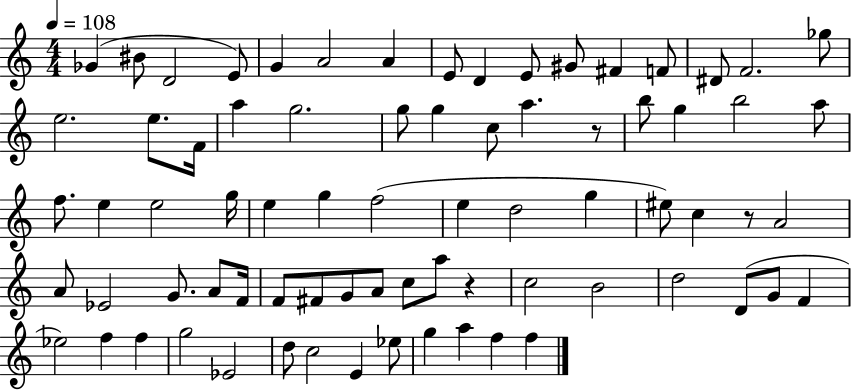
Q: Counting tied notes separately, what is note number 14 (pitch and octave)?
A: D#4